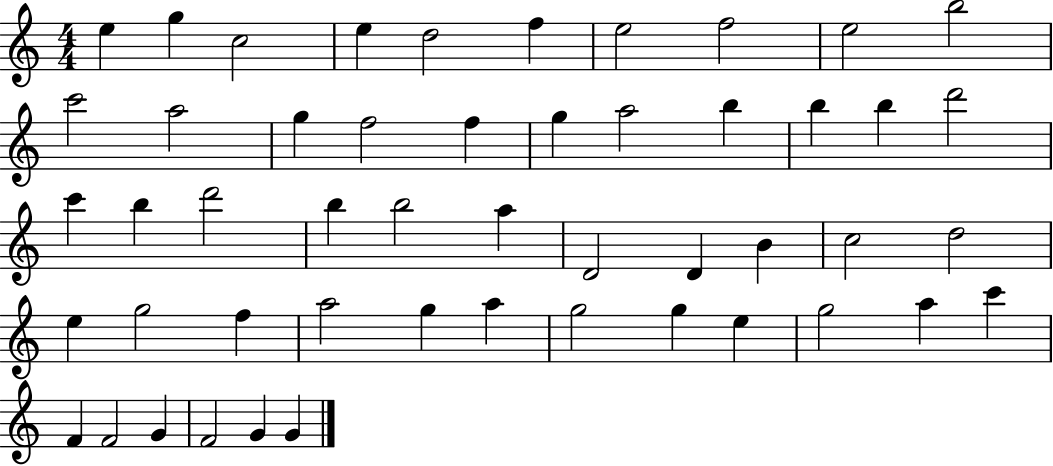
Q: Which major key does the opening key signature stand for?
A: C major